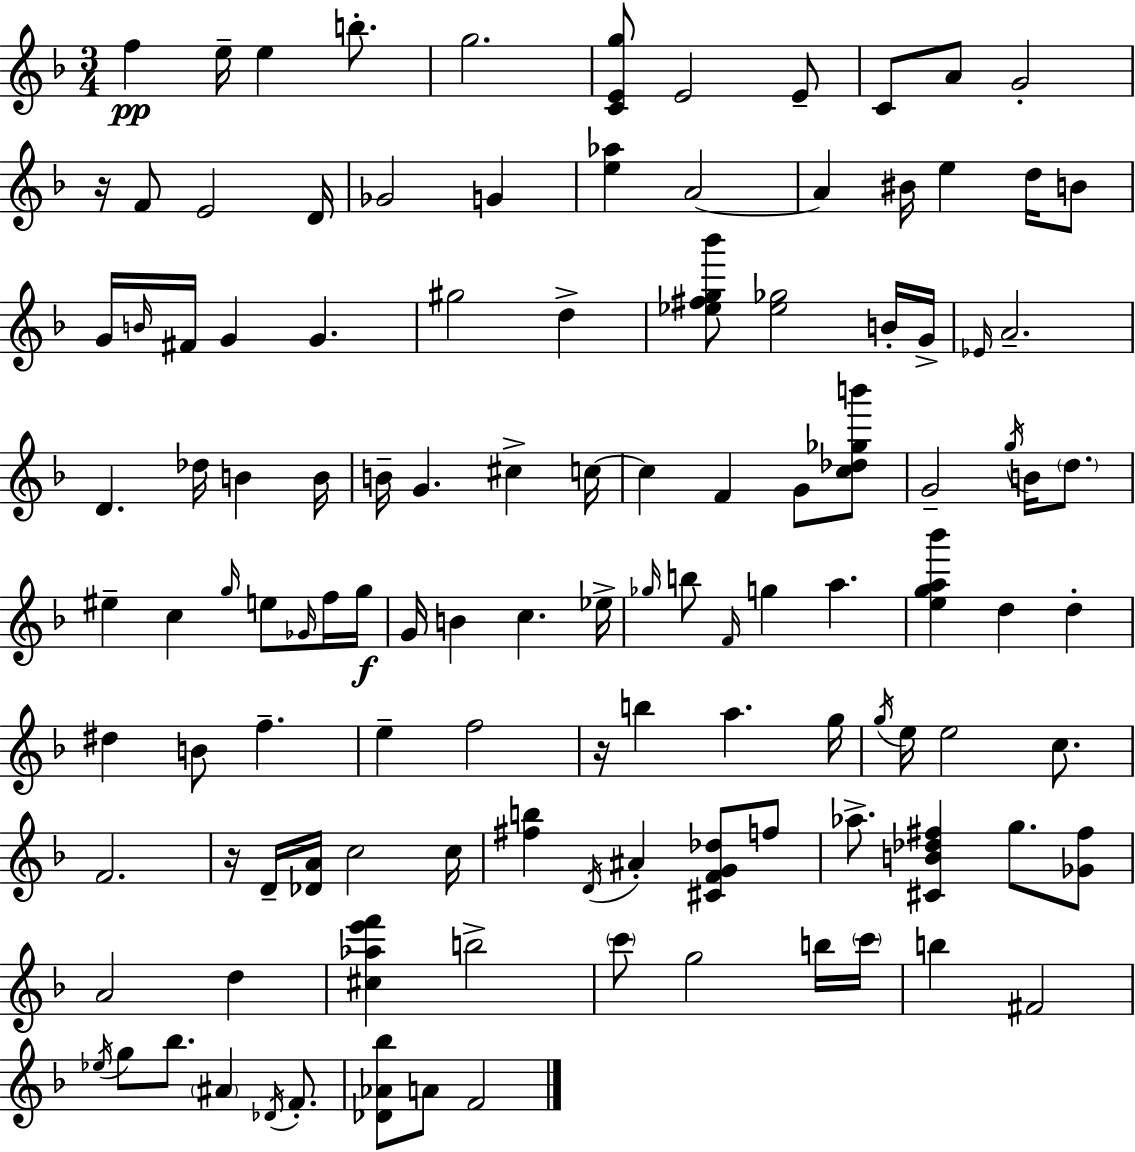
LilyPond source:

{
  \clef treble
  \numericTimeSignature
  \time 3/4
  \key f \major
  f''4\pp e''16-- e''4 b''8.-. | g''2. | <c' e' g''>8 e'2 e'8-- | c'8 a'8 g'2-. | \break r16 f'8 e'2 d'16 | ges'2 g'4 | <e'' aes''>4 a'2~ | a'4 bis'16 e''4 d''16 b'8 | \break g'16 \grace { b'16 } fis'16 g'4 g'4. | gis''2 d''4-> | <ees'' fis'' g'' bes'''>8 <ees'' ges''>2 b'16-. g'16-> | \grace { ees'16 } a'2.-- | \break d'4. des''16 b'4 b'16 | b'16-- g'4. cis''4-> c''16~ | c''4 f'4 g'8 <c'' des'' ges'' b'''>8 | g'2-- \acciaccatura { g''16 } b'16 \parenthesize d''8. | \break eis''4-- c''4 \grace { g''16 } e''8 \grace { ges'16 } f''16 g''16\f | g'16 b'4 c''4. ees''16-> | \grace { ges''16 } b''8 \grace { f'16 } g''4 a''4. | <e'' g'' a'' bes'''>4 d''4 d''4-. | \break dis''4 b'8 f''4.-- | e''4-- f''2 | r16 b''4 a''4. g''16 | \acciaccatura { g''16 } e''16 e''2 c''8. | \break f'2. | r16 d'16-- <des' a'>16 c''2 c''16 | <fis'' b''>4 \acciaccatura { d'16 } ais'4-. <cis' f' g' des''>8 f''8 | aes''8.-> <cis' b' des'' fis''>4 g''8. <ges' fis''>8 | \break a'2 d''4 | <cis'' aes'' e''' f'''>4 b''2-> | \parenthesize c'''8 g''2 b''16 \parenthesize c'''16 | b''4 fis'2 | \break \acciaccatura { ees''16 } g''8 bes''8. \parenthesize ais'4 \acciaccatura { des'16 } f'8.-. | <des' aes' bes''>8 a'8 f'2 | \bar "|."
}